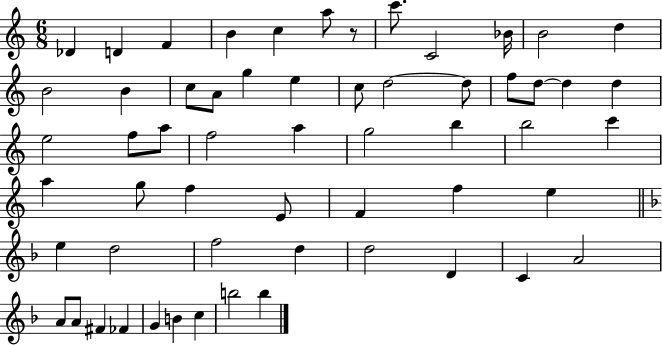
X:1
T:
M:6/8
L:1/8
K:C
_D2 =D2 F2 | B2 c2 a z | c'3/2 C4 _B/2 | B4 d2 |
B4 B2 | c A g2 e2 | c d4- d | f d- d2 d2 |
e4 f a | f4 a2 | g4 b2 | b4 c'2 |
a2 g f2 E | F2 f2 e2 ||
K:F
e2 d4 | f4 d2 | d4 D2 | C2 A4 |
A A ^F2 _F2 | G2 =B2 c2 | =b4 =b2 |]